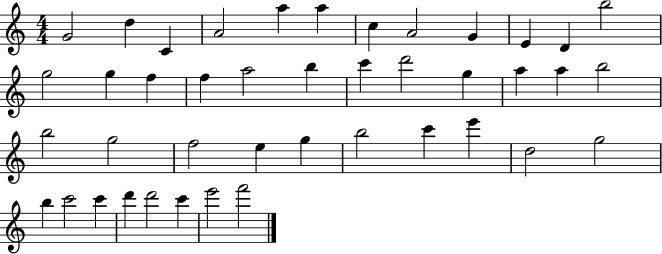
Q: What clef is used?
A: treble